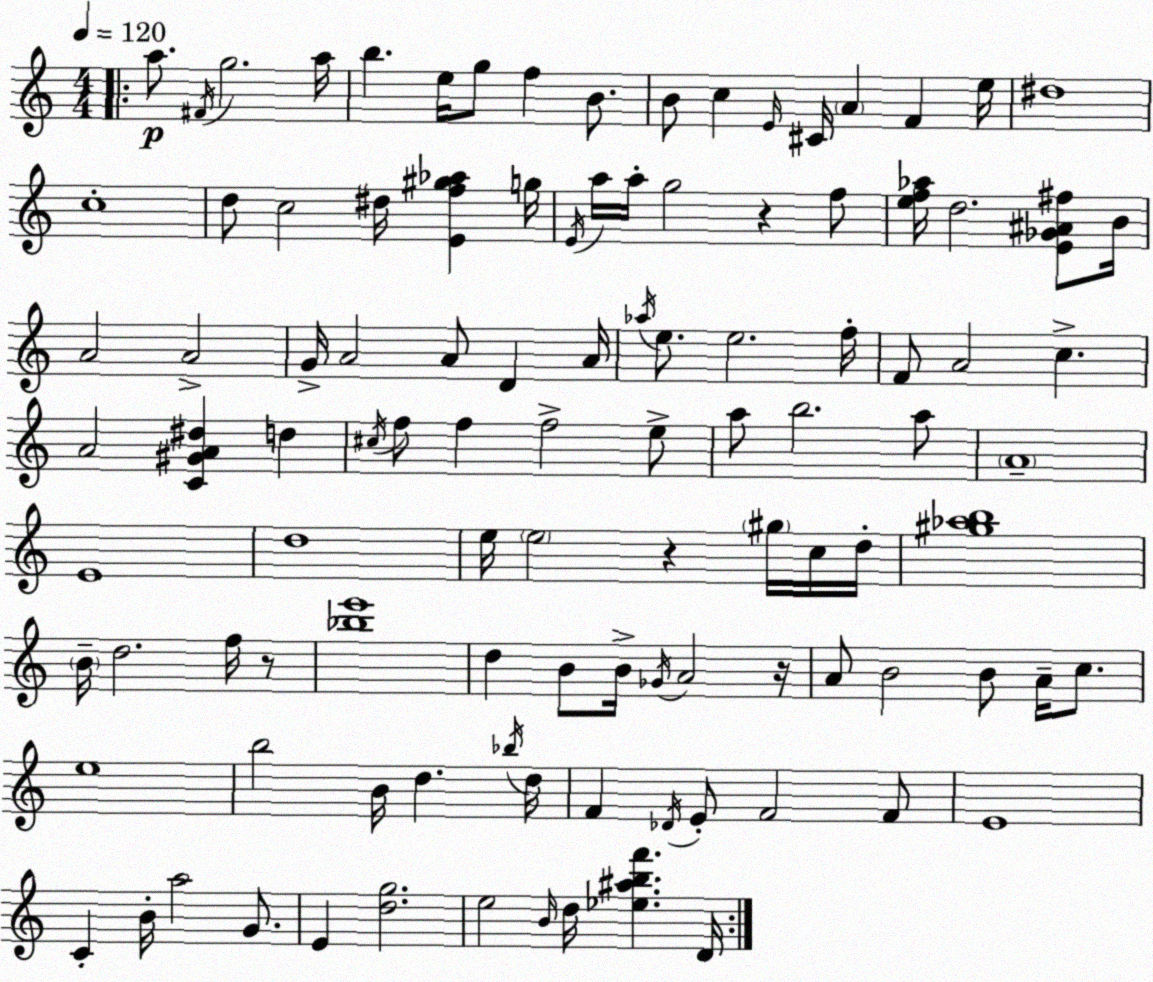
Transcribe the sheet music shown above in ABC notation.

X:1
T:
M:4/4
L:1/8
Q:1/4=120
K:C
|: !p!a3/2 {/^F/2} g6 a/2 | b3 e/2 g f2 B3/2 | B c2 {E/2} ^C/2 A2 F2 e/2 | ^d8 |
.c8 | d c4 ^d/2 [Ef^g_a]2 =g/2 | {/E/2} a/2 .a/2 g4 z2 f | [ef_a]/2 d6 [E_G^A^f] B/2 |
A4 !accent!A4 | !accent!G/2 A4 A D2 A/2 | {/_a/2} e3/2 e6 .f/2 | F A4 !accent!c3 |
A4 [C^GA^d]2 =d2 | {/^c/2} f f2 !accent!f4 !accent!e | a b6 a | !tenuto!A8 |
E8 | d8 | e/2 e4 z2 ^g/2 c/2 .d/2 | [^g_ab]8 |
!tenuto!B/2 d6 f/2 z | [_be']8 | d2 B !accent!B/2 {/_G/2} A4 z/2 | A B4 B !tenuto!A/2 c3/2 |
e8 | b4 B/2 d3 {/_b/2} d/2 | F2 {/_D/2} .E F4 F | E8 |
.C2 .B/2 a4 G3/2 | E2 [dg]6 | e4 {B/2} d/2 [_e^abf']3 D/2 :|